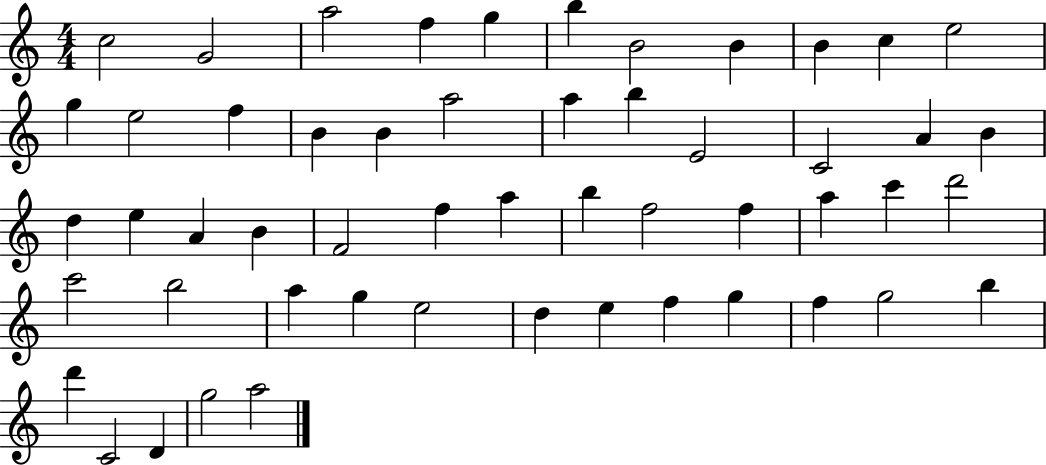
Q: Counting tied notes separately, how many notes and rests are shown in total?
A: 53